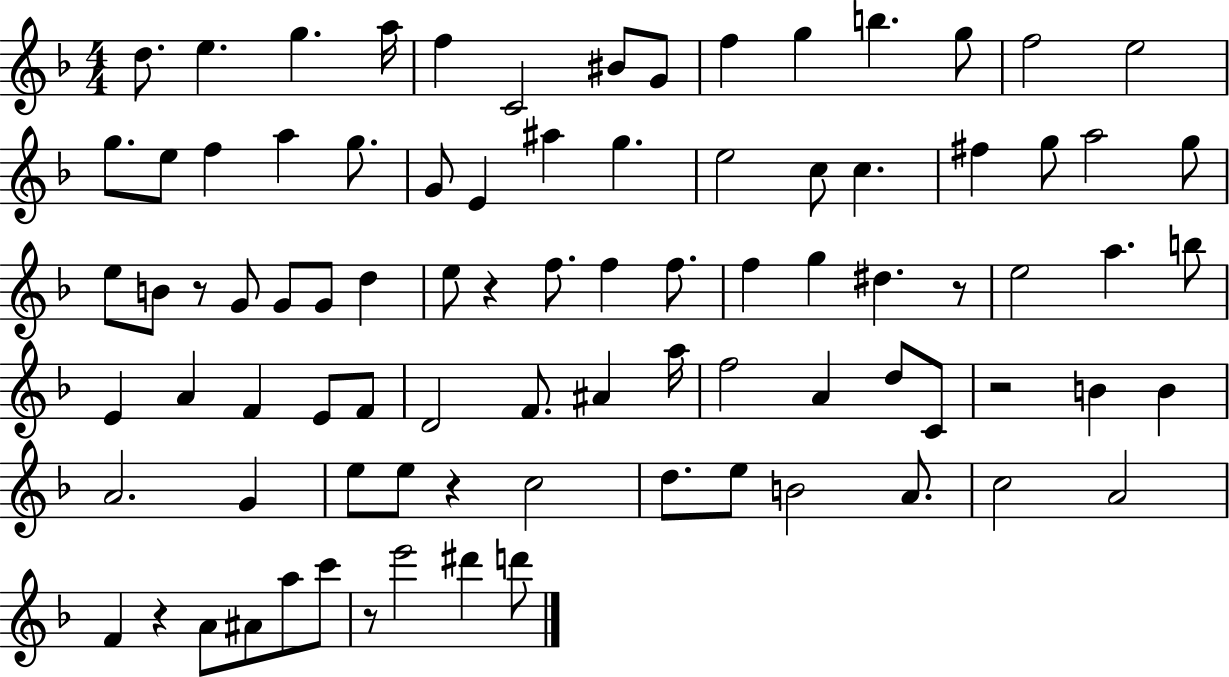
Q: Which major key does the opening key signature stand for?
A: F major